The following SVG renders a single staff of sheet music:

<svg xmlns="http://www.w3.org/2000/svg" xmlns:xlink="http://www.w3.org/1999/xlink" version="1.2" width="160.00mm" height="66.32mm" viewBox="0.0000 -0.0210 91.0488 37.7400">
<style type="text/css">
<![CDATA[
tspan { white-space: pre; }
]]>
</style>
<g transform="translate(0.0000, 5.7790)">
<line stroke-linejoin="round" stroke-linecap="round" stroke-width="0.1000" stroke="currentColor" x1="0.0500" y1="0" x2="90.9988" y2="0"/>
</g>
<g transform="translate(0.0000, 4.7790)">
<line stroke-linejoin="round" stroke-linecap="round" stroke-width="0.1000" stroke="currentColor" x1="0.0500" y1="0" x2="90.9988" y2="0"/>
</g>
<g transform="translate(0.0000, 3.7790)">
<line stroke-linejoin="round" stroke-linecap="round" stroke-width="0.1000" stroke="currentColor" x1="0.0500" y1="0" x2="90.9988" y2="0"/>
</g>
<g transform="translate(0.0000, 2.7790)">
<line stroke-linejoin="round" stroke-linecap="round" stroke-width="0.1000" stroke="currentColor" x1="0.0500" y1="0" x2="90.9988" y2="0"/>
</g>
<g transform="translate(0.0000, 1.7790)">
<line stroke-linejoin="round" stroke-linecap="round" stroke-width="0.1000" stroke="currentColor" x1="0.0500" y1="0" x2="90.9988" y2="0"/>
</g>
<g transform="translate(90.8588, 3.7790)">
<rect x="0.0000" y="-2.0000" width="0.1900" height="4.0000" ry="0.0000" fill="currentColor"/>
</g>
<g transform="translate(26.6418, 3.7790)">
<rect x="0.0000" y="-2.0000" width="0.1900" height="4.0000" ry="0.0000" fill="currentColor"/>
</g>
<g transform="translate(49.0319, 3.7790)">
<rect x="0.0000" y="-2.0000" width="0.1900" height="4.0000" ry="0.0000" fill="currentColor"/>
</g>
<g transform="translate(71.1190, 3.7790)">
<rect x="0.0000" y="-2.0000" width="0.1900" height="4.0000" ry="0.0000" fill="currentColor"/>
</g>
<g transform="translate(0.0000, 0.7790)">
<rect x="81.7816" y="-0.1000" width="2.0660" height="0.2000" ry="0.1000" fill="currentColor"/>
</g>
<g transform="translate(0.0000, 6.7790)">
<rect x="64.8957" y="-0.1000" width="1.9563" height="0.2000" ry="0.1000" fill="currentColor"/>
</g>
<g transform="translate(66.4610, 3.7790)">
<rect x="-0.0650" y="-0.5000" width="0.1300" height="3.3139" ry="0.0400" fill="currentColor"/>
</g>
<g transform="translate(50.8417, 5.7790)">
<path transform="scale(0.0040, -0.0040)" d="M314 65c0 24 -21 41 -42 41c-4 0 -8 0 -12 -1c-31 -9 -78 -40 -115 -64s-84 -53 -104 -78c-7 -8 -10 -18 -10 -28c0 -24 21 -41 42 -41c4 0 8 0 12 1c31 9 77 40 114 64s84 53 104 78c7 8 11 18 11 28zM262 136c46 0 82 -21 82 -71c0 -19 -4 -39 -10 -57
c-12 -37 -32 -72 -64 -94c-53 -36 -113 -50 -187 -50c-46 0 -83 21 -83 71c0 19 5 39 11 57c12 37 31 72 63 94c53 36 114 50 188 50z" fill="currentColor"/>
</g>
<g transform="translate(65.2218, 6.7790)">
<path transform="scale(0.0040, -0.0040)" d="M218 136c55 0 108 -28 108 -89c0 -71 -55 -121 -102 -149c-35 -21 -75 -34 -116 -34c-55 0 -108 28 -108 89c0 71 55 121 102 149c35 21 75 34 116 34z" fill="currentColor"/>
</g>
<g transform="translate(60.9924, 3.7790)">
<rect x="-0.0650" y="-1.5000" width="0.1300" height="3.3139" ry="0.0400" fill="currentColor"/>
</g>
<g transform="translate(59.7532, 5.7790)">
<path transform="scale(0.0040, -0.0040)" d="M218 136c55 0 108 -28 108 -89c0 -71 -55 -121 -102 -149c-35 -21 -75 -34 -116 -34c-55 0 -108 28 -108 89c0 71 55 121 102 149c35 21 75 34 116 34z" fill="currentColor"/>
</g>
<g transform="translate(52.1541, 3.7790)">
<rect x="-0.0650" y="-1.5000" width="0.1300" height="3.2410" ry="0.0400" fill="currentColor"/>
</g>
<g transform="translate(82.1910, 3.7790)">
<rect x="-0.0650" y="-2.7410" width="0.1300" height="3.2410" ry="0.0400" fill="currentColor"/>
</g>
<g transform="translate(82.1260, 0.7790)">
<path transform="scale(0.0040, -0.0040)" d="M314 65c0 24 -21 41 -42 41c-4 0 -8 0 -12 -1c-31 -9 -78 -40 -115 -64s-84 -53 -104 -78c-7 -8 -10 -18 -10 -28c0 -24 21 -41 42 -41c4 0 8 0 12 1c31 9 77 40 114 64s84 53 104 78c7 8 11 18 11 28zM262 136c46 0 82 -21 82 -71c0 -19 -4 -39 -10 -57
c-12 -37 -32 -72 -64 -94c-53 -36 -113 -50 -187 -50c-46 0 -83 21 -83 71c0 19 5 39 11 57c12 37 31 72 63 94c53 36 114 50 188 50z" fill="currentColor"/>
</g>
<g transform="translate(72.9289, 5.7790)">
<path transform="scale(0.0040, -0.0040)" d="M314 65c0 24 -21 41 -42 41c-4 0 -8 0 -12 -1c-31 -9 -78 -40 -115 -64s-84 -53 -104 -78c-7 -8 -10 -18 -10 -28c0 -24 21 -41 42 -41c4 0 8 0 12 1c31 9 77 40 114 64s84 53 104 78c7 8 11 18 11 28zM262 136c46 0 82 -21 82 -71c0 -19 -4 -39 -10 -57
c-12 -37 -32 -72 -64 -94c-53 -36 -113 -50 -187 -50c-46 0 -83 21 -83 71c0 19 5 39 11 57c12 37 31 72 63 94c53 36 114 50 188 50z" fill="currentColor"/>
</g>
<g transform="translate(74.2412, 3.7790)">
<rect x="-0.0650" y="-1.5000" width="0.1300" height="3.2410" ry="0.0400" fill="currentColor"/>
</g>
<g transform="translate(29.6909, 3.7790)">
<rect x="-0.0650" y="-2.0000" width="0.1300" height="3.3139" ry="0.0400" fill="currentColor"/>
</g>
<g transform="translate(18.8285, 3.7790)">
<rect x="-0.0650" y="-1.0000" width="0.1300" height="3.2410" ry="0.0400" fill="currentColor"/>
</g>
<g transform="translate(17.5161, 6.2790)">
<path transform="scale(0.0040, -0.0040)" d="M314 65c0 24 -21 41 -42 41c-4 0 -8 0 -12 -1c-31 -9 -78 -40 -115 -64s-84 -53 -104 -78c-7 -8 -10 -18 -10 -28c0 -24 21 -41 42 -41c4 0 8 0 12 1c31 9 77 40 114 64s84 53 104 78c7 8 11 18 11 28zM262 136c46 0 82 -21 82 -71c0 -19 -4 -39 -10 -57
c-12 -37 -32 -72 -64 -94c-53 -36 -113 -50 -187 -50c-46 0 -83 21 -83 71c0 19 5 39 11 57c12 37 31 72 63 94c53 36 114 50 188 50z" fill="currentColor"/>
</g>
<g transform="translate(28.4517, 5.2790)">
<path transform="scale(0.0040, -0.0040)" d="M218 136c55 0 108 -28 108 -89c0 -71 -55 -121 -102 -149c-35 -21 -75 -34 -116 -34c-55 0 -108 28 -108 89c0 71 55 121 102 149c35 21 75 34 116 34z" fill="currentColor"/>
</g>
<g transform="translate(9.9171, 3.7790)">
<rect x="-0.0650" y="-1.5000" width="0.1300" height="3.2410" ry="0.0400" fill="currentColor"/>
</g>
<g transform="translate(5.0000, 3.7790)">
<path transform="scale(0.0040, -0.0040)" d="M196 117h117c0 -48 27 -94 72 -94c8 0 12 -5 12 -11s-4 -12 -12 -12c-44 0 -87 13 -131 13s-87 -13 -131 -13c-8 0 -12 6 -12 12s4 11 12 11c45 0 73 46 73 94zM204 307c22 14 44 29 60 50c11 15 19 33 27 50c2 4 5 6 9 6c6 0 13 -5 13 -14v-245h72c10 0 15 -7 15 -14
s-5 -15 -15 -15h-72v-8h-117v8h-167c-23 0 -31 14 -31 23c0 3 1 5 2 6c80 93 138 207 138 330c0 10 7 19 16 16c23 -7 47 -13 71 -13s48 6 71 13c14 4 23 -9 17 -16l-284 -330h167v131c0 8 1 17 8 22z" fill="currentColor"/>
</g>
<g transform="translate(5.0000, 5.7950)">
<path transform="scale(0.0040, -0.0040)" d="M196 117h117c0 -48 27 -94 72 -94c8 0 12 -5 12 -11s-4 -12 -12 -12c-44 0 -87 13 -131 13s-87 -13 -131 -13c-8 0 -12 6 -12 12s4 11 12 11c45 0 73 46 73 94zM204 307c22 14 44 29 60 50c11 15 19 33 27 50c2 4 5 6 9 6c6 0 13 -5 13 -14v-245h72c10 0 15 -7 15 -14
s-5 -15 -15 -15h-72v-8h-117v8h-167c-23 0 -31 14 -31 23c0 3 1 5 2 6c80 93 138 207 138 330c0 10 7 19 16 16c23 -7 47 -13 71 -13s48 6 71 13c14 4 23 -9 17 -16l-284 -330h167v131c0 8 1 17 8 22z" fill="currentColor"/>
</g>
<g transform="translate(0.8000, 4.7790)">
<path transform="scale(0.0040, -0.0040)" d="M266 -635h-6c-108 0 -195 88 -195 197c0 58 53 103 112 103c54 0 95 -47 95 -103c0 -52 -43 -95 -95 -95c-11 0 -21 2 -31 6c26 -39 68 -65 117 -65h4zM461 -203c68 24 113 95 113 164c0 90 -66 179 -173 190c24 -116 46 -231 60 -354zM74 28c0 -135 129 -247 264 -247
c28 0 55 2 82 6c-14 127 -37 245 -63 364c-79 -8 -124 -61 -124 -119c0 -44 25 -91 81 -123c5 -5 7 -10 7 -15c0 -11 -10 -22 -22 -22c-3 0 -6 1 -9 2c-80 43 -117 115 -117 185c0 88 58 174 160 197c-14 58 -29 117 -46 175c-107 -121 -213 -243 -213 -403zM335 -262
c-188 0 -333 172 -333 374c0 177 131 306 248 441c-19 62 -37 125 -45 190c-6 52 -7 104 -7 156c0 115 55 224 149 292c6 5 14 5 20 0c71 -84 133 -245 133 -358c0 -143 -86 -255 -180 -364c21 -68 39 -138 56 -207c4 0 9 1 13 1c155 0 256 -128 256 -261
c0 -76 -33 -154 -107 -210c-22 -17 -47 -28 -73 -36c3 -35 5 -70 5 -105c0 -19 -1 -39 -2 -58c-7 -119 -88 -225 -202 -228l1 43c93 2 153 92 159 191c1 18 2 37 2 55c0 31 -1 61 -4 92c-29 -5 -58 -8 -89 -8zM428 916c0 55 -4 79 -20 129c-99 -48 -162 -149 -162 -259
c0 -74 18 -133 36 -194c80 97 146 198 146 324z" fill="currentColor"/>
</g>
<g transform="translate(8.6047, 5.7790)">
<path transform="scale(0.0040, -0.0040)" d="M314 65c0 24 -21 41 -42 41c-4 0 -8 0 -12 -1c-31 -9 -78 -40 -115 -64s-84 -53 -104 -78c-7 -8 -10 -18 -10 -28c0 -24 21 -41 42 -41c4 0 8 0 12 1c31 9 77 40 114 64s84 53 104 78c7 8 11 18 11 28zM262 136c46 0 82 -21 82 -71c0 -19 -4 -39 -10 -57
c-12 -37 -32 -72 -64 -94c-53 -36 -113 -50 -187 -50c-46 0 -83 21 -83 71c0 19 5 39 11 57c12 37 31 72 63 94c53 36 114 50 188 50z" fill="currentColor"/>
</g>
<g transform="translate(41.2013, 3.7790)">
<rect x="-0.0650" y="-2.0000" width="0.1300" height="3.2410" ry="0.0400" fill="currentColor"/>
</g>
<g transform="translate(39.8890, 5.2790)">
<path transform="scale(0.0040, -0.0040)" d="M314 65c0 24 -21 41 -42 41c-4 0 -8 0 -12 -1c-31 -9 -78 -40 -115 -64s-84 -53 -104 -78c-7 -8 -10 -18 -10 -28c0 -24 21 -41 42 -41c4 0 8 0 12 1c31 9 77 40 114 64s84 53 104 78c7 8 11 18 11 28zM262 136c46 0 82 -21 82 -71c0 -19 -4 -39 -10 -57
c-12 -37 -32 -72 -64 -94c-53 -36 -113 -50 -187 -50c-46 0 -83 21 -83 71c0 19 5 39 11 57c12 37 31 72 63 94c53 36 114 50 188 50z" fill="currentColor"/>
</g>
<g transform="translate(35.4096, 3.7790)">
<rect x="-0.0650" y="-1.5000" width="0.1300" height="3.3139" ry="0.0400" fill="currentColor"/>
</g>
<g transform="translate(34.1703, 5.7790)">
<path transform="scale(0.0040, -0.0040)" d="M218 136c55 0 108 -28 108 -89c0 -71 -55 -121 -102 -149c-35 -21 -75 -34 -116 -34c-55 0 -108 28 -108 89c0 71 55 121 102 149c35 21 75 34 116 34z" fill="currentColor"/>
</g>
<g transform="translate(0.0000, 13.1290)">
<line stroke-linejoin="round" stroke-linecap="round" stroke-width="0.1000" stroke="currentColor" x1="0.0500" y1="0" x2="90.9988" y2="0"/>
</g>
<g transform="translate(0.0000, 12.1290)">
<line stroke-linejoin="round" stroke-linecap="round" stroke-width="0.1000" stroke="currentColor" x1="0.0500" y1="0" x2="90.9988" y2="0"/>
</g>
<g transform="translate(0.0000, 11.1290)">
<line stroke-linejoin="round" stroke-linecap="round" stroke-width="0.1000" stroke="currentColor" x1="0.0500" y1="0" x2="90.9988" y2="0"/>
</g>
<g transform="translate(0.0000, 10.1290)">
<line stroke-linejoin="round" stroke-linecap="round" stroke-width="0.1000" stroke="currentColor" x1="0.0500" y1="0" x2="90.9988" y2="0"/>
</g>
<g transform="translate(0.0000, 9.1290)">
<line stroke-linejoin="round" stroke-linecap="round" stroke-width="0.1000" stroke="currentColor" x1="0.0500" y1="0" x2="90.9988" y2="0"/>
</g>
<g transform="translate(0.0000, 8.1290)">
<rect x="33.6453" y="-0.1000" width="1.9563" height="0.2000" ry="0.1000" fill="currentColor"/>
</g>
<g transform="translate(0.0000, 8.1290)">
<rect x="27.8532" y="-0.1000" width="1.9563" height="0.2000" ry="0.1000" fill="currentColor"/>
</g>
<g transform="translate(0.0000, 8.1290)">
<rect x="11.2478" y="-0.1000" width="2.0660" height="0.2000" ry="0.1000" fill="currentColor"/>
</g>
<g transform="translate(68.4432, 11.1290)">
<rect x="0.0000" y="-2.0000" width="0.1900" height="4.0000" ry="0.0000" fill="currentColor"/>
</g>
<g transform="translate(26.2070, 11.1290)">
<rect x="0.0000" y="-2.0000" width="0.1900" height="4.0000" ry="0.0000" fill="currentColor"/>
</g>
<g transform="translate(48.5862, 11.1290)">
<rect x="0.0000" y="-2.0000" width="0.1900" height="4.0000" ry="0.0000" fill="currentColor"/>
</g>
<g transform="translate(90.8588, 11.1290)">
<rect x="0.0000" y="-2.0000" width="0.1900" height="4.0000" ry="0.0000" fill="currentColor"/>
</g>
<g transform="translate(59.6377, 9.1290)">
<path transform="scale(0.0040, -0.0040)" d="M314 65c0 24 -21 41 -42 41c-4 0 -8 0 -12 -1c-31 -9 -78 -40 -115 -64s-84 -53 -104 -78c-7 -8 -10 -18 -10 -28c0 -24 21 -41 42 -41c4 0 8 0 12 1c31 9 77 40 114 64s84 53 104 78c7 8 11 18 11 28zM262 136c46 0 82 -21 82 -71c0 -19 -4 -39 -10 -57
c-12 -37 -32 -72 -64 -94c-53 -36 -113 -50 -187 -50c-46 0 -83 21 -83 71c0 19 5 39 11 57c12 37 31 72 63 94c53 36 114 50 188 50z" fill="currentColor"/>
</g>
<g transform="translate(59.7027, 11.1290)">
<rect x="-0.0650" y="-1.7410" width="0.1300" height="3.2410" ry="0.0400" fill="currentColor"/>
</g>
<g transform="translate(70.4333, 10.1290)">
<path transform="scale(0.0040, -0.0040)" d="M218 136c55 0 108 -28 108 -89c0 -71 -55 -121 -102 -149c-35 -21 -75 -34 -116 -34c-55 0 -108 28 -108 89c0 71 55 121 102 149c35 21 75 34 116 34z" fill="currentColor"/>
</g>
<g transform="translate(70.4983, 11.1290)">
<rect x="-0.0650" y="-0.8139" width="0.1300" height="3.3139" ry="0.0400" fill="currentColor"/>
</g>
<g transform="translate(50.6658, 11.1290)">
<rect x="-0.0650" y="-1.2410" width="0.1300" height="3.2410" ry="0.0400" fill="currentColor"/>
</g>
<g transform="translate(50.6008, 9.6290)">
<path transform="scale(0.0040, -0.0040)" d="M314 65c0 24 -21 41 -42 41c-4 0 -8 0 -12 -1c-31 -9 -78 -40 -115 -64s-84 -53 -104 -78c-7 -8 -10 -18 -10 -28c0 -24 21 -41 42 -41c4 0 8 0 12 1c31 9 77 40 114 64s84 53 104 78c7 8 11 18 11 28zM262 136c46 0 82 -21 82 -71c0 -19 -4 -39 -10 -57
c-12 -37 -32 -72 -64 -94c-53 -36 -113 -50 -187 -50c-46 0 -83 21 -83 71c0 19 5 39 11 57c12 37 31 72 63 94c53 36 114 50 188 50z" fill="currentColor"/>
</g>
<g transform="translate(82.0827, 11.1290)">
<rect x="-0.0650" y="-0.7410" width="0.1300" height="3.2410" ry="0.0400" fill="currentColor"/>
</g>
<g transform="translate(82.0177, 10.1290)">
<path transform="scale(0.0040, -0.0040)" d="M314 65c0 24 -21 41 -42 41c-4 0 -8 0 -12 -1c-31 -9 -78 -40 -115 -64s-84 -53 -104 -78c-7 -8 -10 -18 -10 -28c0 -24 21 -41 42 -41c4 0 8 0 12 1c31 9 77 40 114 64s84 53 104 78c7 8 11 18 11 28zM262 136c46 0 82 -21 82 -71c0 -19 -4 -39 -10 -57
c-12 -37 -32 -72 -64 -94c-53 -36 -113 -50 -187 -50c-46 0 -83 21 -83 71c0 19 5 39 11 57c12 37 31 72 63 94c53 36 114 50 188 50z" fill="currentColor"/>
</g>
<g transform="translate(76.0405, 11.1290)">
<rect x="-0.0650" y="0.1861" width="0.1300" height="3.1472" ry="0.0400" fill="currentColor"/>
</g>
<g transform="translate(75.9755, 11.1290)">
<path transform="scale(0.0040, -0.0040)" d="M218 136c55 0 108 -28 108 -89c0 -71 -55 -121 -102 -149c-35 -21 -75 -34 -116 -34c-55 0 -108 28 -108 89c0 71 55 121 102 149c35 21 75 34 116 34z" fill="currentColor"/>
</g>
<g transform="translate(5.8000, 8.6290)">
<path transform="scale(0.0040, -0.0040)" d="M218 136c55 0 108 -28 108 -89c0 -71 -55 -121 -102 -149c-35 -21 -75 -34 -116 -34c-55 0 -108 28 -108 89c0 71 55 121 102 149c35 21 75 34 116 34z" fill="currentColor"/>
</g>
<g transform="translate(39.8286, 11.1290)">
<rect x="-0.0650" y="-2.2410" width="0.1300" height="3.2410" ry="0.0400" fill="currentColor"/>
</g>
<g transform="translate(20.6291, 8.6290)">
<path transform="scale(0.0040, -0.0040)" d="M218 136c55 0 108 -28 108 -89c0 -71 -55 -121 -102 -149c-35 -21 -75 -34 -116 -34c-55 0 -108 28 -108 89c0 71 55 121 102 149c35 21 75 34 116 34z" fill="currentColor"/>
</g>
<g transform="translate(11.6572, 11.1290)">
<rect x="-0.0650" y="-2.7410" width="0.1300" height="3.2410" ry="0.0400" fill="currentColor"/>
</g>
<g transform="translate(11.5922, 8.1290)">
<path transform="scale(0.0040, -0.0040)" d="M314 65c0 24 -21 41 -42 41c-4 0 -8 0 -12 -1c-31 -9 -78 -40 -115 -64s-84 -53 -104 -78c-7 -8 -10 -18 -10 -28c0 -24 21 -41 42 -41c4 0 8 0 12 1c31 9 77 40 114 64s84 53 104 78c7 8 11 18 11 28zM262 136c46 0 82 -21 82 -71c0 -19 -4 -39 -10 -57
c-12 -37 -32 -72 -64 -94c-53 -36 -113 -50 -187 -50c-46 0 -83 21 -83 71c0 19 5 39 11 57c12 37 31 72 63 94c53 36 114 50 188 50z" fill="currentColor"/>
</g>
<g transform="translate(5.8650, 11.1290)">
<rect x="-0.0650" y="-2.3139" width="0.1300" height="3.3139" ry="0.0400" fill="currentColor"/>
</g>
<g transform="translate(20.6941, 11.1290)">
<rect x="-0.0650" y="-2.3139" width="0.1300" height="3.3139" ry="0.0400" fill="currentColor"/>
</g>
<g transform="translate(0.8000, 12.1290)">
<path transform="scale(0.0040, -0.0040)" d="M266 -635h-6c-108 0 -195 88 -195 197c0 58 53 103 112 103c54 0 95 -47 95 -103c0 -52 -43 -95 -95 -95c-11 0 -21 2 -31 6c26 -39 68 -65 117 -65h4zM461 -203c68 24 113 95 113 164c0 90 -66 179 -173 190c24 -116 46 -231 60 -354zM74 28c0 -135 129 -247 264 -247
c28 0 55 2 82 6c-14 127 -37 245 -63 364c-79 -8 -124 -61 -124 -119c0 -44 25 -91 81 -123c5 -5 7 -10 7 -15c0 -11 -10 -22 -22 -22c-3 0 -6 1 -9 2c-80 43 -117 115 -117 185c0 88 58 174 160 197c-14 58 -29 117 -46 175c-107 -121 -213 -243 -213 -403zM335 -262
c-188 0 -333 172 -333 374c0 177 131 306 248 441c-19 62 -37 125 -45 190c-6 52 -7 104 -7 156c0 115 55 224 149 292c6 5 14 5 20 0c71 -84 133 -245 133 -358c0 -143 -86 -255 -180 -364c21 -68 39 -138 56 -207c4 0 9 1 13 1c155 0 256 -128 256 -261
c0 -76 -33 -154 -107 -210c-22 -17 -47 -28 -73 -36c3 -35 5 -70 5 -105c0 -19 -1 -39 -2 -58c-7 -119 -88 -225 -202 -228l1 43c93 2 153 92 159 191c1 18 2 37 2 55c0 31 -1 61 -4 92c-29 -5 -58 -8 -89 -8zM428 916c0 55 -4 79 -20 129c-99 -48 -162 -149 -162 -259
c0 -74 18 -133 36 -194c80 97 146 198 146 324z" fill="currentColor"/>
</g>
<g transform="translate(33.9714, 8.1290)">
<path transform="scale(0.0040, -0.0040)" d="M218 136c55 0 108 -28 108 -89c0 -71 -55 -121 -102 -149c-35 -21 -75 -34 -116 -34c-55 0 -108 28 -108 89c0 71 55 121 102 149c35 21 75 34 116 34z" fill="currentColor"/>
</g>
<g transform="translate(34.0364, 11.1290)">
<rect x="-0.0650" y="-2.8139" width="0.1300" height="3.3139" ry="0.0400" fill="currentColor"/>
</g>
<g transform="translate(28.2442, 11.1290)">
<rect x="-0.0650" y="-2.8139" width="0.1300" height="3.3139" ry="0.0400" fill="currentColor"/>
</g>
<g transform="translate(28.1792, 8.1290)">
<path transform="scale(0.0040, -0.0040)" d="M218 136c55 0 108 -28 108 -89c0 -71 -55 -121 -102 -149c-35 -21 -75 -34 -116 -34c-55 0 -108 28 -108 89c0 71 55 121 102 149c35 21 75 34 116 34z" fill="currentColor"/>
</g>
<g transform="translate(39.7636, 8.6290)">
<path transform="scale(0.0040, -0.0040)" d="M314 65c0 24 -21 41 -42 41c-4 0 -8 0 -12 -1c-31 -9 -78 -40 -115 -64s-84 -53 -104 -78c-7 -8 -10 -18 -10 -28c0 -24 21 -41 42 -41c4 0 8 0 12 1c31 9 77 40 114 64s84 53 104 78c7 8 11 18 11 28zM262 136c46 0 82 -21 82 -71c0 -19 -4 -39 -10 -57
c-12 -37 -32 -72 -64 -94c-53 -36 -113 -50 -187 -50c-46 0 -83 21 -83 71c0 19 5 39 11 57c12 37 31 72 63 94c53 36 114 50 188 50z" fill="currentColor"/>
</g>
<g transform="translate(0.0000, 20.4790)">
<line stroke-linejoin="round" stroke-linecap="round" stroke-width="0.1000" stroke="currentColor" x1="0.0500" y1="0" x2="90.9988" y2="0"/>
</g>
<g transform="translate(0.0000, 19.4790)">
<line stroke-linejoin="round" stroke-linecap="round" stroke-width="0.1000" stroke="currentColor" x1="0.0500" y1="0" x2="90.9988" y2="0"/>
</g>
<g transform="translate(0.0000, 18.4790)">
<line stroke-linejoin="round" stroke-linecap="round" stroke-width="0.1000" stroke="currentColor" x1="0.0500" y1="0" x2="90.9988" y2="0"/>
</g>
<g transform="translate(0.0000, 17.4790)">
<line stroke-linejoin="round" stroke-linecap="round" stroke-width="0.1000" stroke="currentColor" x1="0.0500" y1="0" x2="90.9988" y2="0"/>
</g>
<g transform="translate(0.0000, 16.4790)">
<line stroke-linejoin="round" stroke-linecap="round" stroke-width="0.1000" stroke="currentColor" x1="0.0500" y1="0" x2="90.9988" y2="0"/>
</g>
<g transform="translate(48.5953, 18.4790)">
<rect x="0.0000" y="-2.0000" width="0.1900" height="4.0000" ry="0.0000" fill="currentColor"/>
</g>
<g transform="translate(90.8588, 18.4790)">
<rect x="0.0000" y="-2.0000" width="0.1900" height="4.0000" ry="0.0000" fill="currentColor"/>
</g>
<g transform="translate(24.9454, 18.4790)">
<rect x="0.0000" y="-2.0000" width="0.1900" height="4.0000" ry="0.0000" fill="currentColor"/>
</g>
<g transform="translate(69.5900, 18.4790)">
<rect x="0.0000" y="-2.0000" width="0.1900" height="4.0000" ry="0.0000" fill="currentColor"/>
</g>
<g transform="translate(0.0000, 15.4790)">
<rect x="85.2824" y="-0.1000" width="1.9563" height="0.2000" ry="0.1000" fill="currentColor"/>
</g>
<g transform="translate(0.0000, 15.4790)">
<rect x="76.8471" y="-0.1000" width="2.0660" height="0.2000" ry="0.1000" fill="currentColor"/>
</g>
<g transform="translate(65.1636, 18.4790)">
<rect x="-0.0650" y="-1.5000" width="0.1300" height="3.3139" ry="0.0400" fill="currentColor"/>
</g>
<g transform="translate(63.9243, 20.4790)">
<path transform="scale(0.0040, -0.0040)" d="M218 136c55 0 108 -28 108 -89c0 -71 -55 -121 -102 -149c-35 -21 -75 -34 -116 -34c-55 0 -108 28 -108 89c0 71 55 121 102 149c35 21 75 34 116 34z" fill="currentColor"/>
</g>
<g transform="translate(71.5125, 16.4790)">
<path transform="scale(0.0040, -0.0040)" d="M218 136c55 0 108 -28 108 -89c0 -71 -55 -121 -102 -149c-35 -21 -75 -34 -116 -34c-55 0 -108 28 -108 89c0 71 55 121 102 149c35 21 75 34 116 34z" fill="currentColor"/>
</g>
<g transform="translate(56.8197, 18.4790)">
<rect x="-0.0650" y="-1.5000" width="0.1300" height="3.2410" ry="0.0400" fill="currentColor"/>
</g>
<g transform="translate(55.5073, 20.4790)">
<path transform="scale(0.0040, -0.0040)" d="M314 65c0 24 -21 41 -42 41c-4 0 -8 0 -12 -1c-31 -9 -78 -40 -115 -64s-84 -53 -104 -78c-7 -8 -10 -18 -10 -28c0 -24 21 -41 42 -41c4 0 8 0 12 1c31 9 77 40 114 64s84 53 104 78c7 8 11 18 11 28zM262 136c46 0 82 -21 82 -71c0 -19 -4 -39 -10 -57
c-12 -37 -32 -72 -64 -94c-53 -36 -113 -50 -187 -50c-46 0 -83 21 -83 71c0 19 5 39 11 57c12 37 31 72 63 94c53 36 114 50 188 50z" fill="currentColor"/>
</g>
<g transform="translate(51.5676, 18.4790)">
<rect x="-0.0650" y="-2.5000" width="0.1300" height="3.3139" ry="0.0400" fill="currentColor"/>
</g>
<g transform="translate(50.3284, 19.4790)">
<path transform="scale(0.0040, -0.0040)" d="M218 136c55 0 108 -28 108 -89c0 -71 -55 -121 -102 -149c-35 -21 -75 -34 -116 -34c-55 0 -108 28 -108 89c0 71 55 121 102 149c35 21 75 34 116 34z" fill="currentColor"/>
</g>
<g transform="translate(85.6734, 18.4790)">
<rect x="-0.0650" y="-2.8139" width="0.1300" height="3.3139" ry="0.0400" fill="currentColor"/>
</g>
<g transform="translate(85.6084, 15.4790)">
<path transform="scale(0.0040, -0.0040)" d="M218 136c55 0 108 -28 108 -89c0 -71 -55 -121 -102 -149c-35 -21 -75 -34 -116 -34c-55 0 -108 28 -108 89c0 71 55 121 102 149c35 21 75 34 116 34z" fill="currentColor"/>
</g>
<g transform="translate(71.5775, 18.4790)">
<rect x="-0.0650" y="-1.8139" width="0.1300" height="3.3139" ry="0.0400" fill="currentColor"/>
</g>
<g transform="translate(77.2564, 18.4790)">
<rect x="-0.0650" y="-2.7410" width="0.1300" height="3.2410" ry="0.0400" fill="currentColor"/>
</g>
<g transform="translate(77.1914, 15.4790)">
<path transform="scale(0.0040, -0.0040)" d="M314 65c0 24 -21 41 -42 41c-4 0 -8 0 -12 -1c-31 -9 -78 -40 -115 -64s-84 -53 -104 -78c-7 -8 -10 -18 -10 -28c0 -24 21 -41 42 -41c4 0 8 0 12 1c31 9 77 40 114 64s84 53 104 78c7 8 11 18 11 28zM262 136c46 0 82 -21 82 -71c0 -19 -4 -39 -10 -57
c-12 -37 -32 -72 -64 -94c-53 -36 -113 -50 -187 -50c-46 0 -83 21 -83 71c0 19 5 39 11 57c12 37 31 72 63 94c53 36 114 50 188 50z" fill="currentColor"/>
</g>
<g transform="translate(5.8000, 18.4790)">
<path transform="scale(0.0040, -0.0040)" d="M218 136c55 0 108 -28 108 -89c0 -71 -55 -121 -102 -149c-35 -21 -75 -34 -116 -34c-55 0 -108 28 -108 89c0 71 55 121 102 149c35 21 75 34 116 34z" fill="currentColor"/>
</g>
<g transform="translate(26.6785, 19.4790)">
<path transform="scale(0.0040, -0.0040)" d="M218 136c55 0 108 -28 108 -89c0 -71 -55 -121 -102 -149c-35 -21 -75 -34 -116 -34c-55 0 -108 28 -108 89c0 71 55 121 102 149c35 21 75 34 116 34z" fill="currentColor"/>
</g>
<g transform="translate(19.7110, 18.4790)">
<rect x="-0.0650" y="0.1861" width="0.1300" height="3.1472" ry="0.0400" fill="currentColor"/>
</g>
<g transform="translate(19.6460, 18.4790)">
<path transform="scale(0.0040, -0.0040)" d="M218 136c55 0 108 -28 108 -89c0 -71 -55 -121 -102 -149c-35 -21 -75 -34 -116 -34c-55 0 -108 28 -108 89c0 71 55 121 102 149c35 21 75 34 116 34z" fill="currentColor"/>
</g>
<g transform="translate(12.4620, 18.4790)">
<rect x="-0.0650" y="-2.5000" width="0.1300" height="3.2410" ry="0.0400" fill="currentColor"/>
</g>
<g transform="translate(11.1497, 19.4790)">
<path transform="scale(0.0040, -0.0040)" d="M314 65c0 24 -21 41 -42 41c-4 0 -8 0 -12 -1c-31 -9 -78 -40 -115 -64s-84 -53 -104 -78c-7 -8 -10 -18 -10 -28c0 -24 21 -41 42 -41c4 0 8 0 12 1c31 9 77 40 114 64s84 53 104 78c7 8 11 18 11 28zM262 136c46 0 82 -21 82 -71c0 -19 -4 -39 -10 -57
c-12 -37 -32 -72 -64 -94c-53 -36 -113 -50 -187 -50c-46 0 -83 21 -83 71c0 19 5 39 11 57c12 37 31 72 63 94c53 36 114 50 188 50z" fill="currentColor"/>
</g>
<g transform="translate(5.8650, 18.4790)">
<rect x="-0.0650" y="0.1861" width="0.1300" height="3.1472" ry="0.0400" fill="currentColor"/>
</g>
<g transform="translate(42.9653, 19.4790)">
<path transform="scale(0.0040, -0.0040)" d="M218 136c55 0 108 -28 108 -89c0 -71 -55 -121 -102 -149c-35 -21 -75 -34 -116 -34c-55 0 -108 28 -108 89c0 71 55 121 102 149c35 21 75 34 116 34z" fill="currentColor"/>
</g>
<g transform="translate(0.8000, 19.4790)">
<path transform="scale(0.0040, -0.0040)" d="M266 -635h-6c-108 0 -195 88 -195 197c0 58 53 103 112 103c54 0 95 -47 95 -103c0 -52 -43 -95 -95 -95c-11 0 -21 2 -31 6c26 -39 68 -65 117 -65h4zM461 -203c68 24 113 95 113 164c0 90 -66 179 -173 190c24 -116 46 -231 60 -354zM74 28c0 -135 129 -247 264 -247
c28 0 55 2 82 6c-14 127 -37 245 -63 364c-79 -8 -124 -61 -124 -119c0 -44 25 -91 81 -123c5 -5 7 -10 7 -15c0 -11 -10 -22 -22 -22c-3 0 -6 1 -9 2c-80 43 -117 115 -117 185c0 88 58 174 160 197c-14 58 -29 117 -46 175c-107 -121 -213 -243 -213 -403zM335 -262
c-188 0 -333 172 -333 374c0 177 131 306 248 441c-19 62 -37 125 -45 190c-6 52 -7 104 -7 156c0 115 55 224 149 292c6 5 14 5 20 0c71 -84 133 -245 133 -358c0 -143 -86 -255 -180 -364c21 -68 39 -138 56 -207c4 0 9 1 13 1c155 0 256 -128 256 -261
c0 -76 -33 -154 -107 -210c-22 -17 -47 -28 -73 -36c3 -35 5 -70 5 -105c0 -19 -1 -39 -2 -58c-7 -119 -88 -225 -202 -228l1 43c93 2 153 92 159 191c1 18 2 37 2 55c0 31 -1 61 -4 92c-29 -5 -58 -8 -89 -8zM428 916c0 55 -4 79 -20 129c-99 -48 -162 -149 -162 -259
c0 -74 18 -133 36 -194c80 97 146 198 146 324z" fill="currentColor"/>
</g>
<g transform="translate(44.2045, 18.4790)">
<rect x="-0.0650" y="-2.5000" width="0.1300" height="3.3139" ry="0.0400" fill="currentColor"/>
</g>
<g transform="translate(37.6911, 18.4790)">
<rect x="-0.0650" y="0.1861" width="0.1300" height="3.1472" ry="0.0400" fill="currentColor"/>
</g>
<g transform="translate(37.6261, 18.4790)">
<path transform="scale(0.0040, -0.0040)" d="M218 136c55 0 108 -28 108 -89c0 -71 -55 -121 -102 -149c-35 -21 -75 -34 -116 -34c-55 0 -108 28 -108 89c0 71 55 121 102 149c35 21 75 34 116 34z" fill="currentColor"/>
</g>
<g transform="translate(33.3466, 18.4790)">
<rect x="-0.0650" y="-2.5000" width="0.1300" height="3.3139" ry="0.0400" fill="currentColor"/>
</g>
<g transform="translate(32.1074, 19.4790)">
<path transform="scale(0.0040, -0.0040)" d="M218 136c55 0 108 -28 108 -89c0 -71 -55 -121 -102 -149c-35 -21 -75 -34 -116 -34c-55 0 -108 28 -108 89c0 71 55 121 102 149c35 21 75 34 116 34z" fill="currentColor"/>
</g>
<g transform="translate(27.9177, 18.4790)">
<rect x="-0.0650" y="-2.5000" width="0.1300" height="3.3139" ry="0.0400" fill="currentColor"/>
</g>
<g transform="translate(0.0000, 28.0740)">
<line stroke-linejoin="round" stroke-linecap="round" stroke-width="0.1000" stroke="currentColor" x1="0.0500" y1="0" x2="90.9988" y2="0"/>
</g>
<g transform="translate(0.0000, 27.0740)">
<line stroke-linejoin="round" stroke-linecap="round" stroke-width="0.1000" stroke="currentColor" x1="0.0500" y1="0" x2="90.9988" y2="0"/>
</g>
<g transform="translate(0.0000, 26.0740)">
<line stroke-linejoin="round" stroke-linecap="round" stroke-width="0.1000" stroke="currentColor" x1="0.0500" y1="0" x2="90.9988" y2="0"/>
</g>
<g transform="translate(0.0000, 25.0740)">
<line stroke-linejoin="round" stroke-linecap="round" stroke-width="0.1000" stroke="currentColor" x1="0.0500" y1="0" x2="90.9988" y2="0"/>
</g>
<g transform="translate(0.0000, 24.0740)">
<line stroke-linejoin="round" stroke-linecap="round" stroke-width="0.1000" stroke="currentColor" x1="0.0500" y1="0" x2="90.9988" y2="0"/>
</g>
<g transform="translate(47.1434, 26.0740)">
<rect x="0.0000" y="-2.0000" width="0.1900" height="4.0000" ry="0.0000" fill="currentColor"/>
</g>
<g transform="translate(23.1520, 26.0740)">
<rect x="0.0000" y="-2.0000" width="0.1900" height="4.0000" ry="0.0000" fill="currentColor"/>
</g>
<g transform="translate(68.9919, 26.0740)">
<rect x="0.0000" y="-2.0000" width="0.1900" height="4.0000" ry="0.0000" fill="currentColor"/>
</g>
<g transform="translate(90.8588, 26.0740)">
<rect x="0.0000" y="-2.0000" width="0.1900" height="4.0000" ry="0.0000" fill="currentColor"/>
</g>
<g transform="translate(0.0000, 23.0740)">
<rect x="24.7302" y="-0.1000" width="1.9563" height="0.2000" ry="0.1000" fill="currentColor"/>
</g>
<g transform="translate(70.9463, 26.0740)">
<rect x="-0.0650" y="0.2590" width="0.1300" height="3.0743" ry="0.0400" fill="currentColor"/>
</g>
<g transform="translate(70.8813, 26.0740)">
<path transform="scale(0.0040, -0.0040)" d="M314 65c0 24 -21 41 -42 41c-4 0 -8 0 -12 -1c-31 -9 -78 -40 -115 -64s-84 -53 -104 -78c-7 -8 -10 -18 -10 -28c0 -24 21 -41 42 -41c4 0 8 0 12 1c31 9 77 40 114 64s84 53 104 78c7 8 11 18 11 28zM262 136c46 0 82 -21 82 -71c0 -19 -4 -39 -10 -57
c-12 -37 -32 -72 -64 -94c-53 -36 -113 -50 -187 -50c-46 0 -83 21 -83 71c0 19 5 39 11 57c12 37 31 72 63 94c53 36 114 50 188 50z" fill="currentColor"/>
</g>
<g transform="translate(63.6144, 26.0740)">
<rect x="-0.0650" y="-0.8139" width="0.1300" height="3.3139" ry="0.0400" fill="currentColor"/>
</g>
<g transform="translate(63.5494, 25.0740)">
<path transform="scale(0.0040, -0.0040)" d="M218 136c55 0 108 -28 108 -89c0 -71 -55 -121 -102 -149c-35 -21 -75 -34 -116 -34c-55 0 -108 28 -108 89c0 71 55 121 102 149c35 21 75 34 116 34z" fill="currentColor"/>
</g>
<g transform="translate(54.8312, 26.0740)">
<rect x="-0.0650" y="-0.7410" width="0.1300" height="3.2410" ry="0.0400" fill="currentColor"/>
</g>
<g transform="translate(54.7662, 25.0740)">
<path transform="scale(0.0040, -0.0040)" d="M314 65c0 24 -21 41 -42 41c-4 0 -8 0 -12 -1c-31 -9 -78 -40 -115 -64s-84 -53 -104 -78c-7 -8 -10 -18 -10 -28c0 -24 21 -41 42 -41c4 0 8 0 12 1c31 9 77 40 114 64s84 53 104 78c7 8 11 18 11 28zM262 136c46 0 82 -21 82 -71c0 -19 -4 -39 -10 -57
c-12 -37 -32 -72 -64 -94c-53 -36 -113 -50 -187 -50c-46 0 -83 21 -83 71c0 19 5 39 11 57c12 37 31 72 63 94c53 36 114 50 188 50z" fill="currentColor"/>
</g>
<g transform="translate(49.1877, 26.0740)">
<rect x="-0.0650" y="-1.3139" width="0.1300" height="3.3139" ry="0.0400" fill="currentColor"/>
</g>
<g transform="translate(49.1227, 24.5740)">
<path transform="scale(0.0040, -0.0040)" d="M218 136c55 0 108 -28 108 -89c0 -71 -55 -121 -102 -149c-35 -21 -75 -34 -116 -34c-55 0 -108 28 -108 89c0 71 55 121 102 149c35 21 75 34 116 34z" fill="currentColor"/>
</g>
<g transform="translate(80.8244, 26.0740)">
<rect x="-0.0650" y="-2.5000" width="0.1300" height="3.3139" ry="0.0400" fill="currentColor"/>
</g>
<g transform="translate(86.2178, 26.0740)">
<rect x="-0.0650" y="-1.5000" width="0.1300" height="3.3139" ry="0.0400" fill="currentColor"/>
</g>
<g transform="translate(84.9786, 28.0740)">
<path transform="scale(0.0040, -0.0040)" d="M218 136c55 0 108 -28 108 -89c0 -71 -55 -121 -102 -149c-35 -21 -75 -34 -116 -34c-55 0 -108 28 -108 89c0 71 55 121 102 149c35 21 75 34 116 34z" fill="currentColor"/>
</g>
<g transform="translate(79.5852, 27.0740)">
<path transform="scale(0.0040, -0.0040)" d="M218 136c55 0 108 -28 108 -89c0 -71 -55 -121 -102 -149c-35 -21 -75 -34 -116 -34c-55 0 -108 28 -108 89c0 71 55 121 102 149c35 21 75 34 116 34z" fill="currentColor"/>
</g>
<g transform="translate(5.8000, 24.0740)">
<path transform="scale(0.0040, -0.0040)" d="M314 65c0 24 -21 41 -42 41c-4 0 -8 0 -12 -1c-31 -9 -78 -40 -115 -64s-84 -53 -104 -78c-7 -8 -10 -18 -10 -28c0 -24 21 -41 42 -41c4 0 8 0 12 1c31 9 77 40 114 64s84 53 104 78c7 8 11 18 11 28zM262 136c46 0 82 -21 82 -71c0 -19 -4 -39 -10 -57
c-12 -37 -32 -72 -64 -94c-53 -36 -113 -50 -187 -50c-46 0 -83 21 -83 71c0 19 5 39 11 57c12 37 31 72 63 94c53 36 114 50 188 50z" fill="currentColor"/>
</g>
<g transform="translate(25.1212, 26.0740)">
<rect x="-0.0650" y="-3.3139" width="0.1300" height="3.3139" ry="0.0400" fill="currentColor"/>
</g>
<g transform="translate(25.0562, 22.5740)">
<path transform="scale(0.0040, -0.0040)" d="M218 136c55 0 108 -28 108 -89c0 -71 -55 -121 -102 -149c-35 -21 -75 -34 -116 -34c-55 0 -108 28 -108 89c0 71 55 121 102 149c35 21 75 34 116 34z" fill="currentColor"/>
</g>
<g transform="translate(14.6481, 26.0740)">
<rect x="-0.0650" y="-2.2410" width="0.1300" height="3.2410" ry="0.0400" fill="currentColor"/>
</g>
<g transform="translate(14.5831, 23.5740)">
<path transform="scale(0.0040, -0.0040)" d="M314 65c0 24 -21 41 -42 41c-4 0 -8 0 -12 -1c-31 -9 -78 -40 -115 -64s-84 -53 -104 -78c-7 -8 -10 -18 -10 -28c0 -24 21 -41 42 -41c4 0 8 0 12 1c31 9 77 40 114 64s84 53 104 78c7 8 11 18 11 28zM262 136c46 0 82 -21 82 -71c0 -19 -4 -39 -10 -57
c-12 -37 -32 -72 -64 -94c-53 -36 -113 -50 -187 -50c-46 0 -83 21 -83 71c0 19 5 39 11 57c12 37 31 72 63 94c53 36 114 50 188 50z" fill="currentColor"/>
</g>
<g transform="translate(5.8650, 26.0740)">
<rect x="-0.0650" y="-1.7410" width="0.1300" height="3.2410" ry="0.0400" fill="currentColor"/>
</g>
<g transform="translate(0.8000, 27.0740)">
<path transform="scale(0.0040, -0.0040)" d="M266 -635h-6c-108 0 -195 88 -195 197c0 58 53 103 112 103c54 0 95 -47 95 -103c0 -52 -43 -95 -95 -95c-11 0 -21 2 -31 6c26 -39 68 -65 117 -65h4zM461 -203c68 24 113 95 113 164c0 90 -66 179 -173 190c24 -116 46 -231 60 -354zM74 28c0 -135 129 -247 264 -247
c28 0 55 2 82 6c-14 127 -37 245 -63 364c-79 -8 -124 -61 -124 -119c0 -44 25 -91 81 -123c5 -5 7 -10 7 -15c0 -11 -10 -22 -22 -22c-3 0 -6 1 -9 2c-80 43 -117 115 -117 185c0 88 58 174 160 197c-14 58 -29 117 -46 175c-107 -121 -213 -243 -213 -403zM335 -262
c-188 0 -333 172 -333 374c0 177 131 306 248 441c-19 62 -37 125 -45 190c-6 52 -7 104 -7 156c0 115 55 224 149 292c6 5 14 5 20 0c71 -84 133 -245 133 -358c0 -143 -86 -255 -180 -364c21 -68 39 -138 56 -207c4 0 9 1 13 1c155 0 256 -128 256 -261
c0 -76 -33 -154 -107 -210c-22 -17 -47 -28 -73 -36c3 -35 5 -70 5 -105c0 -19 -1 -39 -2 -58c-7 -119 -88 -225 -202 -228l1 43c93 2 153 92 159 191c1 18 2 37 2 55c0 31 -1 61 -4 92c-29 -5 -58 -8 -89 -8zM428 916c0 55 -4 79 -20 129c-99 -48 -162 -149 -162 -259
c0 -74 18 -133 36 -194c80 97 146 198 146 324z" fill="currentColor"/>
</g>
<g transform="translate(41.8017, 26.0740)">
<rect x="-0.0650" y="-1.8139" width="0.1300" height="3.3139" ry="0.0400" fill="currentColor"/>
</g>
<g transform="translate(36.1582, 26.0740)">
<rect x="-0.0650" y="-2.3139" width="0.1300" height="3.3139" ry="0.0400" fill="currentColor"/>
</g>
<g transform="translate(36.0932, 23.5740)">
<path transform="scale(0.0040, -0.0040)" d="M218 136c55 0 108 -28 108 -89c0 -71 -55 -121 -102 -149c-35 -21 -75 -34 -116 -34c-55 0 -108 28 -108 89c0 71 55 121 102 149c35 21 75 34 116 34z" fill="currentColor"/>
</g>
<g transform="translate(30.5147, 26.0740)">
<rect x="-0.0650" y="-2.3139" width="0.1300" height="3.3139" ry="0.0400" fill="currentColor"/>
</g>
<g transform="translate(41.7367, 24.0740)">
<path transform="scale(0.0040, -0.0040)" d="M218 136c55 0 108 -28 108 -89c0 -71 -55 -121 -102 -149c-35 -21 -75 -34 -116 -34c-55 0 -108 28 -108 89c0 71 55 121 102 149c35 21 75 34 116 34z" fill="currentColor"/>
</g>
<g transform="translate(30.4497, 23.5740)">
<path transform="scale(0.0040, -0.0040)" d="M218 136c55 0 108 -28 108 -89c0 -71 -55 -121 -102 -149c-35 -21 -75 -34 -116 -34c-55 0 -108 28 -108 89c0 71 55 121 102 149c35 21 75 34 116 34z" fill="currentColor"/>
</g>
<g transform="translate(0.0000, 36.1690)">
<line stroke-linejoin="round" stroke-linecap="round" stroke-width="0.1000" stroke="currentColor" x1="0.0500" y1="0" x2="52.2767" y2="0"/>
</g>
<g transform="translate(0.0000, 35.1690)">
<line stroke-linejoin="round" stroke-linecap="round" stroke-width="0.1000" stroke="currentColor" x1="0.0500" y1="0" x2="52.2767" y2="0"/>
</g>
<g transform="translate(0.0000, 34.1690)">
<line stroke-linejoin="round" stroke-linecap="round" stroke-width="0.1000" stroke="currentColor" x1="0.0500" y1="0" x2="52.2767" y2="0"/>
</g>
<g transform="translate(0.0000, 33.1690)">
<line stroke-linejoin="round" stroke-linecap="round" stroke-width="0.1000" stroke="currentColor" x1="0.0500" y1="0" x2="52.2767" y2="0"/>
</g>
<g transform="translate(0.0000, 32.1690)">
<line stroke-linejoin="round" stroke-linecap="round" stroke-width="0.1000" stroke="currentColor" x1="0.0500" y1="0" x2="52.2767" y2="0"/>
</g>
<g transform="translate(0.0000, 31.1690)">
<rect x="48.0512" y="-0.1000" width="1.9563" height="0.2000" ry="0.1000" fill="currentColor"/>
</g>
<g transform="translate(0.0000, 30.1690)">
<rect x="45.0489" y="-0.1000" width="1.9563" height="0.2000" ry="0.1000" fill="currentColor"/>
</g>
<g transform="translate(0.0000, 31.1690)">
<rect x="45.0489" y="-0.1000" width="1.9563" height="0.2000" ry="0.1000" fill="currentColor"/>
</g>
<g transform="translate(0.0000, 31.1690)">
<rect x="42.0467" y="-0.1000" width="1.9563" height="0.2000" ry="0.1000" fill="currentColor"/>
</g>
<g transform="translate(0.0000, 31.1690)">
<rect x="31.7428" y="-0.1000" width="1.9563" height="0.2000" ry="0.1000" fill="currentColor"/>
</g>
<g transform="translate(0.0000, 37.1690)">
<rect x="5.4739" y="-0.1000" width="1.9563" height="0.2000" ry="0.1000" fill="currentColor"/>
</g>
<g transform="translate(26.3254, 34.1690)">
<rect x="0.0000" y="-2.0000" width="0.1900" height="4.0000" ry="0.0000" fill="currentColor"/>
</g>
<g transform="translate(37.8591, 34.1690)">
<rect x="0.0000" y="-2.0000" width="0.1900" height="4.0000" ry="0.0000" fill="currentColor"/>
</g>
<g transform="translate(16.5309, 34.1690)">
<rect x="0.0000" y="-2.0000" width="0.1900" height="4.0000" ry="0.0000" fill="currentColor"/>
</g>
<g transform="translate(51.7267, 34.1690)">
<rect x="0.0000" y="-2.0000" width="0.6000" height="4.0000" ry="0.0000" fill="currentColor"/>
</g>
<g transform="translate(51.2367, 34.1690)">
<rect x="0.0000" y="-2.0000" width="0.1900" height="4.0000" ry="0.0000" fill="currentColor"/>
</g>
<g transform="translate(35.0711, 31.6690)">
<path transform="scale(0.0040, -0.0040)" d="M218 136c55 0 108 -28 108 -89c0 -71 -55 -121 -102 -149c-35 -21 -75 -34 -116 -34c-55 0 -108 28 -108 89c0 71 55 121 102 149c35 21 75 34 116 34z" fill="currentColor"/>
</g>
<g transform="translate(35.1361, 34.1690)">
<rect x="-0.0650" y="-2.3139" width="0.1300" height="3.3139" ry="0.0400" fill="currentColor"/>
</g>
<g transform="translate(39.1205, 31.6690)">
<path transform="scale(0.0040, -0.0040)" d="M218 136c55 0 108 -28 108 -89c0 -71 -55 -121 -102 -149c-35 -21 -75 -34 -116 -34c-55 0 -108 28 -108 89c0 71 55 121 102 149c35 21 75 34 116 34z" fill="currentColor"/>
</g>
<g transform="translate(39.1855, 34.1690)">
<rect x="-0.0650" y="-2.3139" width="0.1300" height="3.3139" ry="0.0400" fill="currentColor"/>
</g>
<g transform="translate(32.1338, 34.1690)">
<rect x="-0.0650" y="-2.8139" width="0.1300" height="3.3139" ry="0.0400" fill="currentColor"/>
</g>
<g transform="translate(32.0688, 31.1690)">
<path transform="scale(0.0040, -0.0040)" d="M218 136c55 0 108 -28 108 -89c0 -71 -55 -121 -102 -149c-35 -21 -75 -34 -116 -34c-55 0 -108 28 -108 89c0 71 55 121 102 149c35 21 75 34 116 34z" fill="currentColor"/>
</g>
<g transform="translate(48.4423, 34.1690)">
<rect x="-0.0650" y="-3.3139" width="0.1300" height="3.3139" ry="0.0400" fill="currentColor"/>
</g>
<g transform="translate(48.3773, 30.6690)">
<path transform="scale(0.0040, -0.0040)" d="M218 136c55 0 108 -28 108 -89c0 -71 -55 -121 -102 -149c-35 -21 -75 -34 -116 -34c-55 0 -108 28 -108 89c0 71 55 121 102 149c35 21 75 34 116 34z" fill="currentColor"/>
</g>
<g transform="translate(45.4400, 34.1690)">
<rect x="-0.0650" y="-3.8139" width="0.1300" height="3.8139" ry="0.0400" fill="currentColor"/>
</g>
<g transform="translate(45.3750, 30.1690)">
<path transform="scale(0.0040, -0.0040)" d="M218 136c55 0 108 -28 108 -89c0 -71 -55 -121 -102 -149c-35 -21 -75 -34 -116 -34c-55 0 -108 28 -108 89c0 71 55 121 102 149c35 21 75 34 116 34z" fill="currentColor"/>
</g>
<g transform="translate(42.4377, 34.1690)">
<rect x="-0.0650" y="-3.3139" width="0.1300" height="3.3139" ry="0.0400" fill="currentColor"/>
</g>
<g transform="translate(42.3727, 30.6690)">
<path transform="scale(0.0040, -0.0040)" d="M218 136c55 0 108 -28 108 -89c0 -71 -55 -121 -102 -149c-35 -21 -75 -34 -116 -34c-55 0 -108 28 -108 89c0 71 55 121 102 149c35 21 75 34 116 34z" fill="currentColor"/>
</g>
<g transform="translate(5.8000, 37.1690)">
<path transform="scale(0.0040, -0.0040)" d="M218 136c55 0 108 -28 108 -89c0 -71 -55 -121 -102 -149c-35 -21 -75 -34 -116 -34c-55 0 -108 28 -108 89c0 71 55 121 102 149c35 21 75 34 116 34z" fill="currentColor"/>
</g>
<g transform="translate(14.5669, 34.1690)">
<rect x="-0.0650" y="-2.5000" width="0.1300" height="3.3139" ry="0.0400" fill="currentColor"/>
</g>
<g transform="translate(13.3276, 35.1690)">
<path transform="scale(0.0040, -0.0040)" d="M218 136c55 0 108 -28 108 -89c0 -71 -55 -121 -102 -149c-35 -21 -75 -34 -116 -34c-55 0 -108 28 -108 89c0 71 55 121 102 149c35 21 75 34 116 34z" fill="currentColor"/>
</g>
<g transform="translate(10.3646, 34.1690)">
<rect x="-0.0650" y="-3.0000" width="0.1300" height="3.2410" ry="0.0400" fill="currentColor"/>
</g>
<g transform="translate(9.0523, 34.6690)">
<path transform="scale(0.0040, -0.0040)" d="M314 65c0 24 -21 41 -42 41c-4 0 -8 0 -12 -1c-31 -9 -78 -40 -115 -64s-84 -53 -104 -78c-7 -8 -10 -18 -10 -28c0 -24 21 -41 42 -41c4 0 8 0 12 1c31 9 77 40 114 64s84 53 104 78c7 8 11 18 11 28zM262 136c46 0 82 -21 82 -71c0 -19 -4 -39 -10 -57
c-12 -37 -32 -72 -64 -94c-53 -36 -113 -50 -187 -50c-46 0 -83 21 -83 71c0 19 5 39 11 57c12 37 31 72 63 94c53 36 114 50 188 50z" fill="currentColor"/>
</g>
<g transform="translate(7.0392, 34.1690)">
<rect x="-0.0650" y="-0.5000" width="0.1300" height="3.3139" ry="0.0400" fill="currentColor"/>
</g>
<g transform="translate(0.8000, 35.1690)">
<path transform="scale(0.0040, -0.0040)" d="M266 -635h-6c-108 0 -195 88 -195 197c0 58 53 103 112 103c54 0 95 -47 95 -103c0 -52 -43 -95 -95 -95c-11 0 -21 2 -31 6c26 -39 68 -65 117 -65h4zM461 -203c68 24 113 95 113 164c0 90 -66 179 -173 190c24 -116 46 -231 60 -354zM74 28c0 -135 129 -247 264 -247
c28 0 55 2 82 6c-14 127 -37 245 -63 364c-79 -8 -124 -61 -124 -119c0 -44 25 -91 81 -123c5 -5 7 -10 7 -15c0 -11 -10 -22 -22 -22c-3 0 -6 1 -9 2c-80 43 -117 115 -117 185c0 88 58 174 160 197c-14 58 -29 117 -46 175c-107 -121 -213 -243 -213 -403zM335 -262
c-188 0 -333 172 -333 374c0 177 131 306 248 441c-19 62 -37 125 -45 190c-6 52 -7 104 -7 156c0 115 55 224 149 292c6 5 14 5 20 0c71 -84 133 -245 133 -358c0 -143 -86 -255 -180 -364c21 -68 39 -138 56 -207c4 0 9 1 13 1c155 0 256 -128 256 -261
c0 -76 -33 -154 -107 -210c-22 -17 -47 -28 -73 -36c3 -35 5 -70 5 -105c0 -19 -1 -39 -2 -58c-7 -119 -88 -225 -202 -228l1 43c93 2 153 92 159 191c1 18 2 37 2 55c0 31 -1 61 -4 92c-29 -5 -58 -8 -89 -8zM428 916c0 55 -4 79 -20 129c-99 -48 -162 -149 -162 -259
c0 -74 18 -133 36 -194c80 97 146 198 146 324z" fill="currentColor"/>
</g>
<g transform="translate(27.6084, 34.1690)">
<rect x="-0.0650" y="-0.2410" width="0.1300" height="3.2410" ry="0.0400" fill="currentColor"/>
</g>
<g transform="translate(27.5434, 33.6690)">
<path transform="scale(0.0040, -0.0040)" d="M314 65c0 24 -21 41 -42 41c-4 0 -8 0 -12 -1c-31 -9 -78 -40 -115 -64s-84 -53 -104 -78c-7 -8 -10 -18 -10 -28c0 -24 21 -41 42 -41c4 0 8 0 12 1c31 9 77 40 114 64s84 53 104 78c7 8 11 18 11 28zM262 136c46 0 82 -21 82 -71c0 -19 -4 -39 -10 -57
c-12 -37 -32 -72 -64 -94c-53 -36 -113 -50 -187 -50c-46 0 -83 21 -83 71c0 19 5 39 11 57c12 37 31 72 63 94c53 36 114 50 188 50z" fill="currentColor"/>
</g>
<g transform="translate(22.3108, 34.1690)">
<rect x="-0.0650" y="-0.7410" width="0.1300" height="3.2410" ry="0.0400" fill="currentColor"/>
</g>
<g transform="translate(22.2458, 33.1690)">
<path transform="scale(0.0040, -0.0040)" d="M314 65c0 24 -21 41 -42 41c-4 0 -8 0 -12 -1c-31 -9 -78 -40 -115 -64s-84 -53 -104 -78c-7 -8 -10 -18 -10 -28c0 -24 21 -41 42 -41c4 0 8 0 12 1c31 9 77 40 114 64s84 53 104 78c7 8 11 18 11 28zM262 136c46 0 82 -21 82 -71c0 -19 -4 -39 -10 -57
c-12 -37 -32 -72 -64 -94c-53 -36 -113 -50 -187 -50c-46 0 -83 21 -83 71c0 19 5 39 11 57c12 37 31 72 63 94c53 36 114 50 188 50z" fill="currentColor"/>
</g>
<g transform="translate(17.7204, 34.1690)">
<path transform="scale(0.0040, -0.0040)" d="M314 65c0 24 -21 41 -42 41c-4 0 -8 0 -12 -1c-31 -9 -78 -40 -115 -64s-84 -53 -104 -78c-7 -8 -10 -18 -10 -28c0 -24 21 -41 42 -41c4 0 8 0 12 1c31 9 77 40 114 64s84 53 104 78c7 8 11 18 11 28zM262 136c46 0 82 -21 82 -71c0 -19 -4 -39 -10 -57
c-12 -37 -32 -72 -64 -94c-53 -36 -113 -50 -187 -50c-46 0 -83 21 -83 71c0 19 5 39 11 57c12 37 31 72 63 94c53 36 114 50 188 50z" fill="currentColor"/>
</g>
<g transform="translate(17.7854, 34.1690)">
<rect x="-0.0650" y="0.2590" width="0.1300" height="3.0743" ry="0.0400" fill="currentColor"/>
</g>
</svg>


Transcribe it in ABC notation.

X:1
T:
M:4/4
L:1/8
K:C
E4 D4 | F2 E2 F4 | E4 E2 C2 | E4 a4 |
g2 a4 g2 | a2 a2 g4 | e4 f4 | d2 B2 d4 |
B2 G4 B2 | G2 G2 B2 G2 | G2 E4 E2 | f2 a4 a2 |
f4 g4 | b2 g2 g2 f2 | e2 d4 d2 | B4 G2 E2 |
C2 A4 G2 | B4 d4 | c4 a2 g2 | g2 b2 c'2 b2 |]